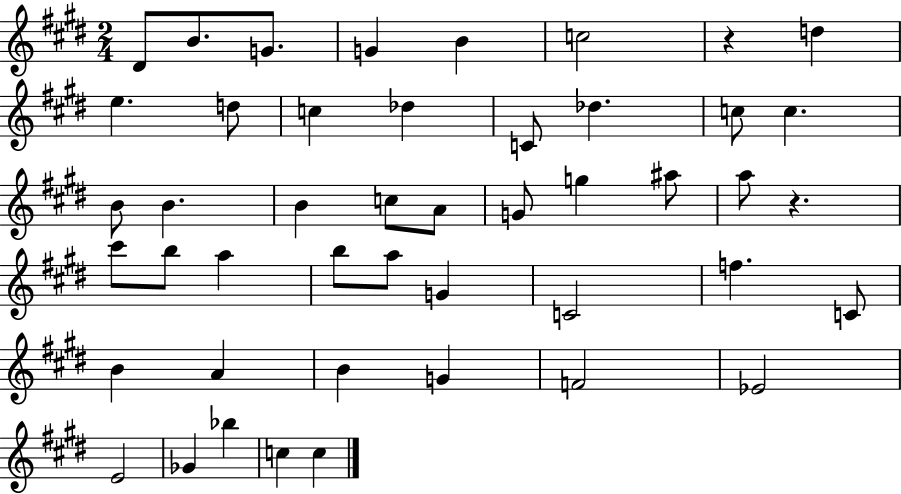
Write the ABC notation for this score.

X:1
T:
M:2/4
L:1/8
K:E
D B3/2 =G3/2 | =G2 B2 | =c4 | z2 =d2 |
e3 =d | =c2 _d2 | =C _d3 | =c =c3 |
B B3 | B2 =c A | =G =g2 ^a | a z3 |
c' b a2 | b a =G2 | =C4 | =f3 =C |
B2 A2 | B2 =G2 | =F4 | _E4 |
E4 | _G2 _b2 | =c2 =c2 |]